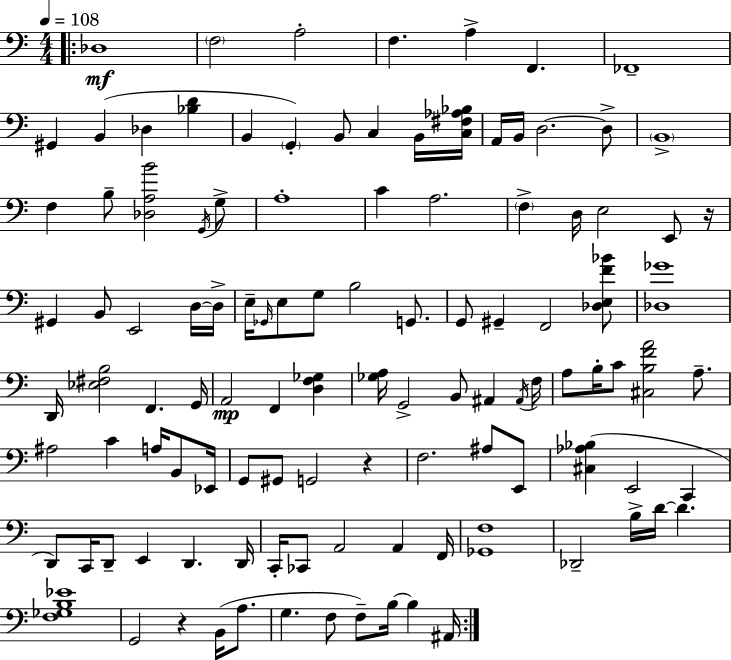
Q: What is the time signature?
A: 4/4